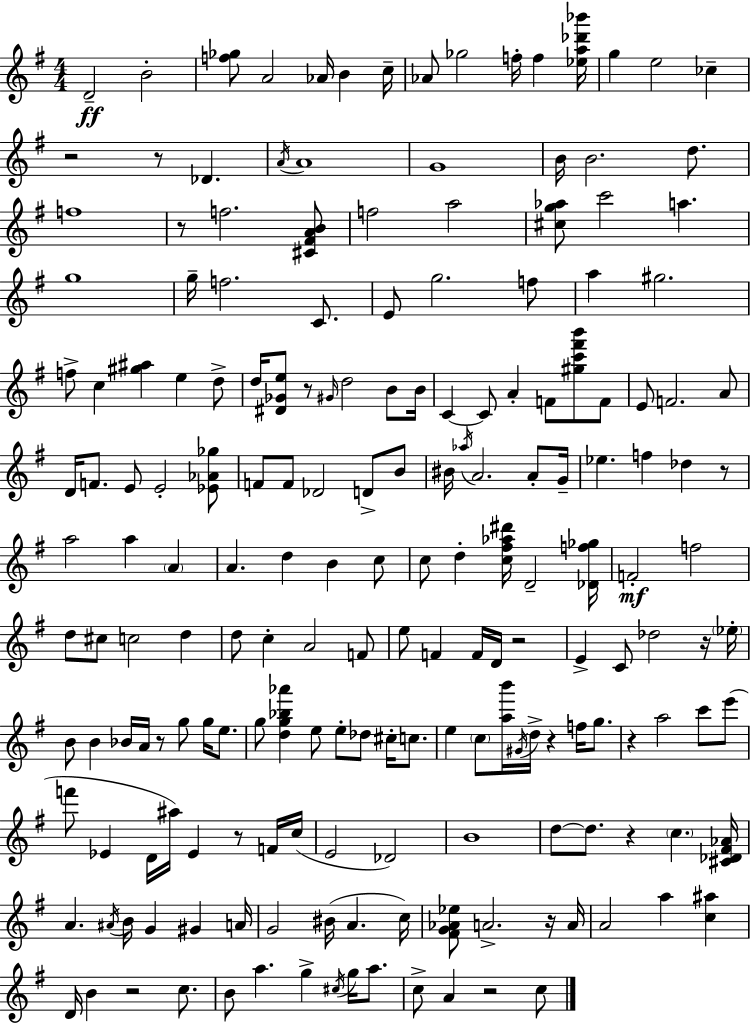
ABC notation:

X:1
T:
M:4/4
L:1/8
K:Em
!ff!!tenuto!D4 .B4 | [=f_g] A4 _A/2 B2 !tenuto!c/2 | _A _g4 .=f/2 =f2 [_e=a_d'_b']/2 | g2 e4 !tenuto!_c2 |
z4 z _D3 | {/A/2} A8 | G8 | B/2 B6 d3/2 |
=f8 | z =f6 [^C^FAB] | =f4 a4 | [^cg_a] =c'4 =a3 |
g8 | !tenuto!g/2 =f6 C3/2 | E g6 =f | a2 ^g6 |
!accent!=f c2 [^g^a]2 e2 !accent!d | d/2 [^D_Ge] z {^G/2} =d4 B B/2 | C2- C .A2 =F [^gc'^f'b'] =F | E =F6 A |
D/2 =F3/2 E .E4 [_E_A_g] | =F =F _D4 !accent!=D B | ^B/2 {/_a/2} =A6 .=A !tenuto!G/2 | _e3 =f2 _d2 z |
a4 a2 A2 | A3 d2 B2 c | c .d2 [cf_a^d']/2 !tenuto!=D4 [_D=f_g]/2 | !mf!.=F4 =f4 |
d ^c =c4 d2 | d .c2 A4 =F | e =F2 =F/2 D/2 z4 | !accent!E2 C _d4 z/2 ._e/2 |
B B2 _B/2 A/2 z g g/2 e3/2 | g [dg_b_a']2 e .e _d .^c/2 =c3/2 | e2 c [ab']/2 {/^G/2} !accent!d/2 z2 =f/2 =g3/2 | z2 a4 c' (e' |
=f' _E2 D/2 ^a/2) _E2 z =F/2 (c/2 | E4 _D4) | B8 | d- d3/2 z2 c3 [^C_DF_A]/2 |
A3 {/^A/2} B/2 G2 ^G2 =A/2 | G4 (^B/2 A3 c/2) | [FG_A_e] !accent!=A6 z/2 =A/2 | A4 a2 [c^a]2 |
D/2 B2 z4 c3/2 | B a3 !accent!g2 {/^c/2} g/2 a3/2 | !accent!c A2 z4 c |]